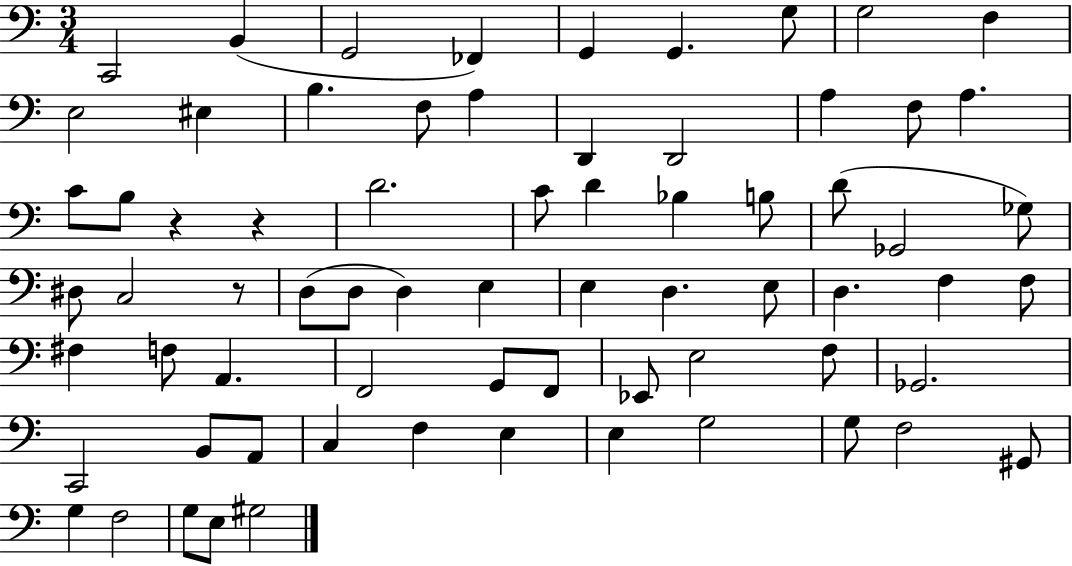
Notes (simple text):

C2/h B2/q G2/h Fb2/q G2/q G2/q. G3/e G3/h F3/q E3/h E#3/q B3/q. F3/e A3/q D2/q D2/h A3/q F3/e A3/q. C4/e B3/e R/q R/q D4/h. C4/e D4/q Bb3/q B3/e D4/e Gb2/h Gb3/e D#3/e C3/h R/e D3/e D3/e D3/q E3/q E3/q D3/q. E3/e D3/q. F3/q F3/e F#3/q F3/e A2/q. F2/h G2/e F2/e Eb2/e E3/h F3/e Gb2/h. C2/h B2/e A2/e C3/q F3/q E3/q E3/q G3/h G3/e F3/h G#2/e G3/q F3/h G3/e E3/e G#3/h